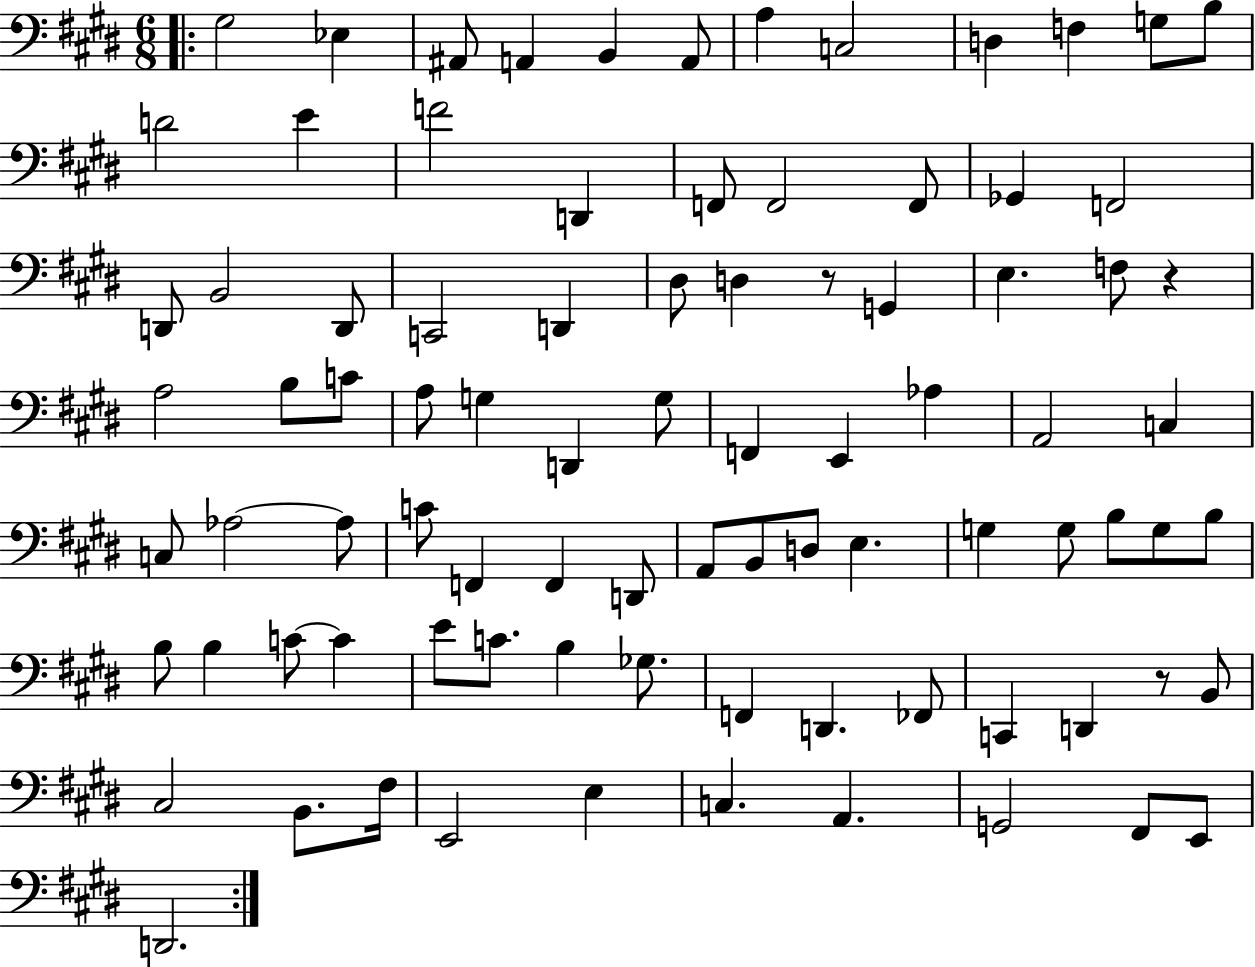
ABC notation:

X:1
T:
M:6/8
L:1/8
K:E clef=bass
|: G,4 _E,2 | ^A,, =A,,2 B,,2 =A,, | A,2 =C,4 | =D,2 =F,2 =G, B, |
=D4 E2 | =F4 =D,,2 | =F,, =F,,4 =F,, | _G,,2 =F,,4 |
=D,, B,,4 =D,, | =C,,4 =D,,2 | D, =D,2 z =G,,2 | E,3 =F, z2 |
A,4 B, =C | A, =G,2 =D,,2 =G, | =F,,2 E,,2 _A,2 | A,,4 =C,2 |
=C, _A,4- _A, | =C =F,,2 =F,,2 =D,, | A,, B,, =D, E,3 | =G,2 =G, B, =G, B, |
B, B,2 =C- =C2 | E =C3/2 B,2 _G,3/2 | =F,,2 =D,,3 _F,, | =C,,2 =D,,2 z B,, |
C,4 B,,3/2 F,/2 | E,,4 E,2 | =C,3 A,,3 | =G,,4 F,, E,, |
=D,,6 :|